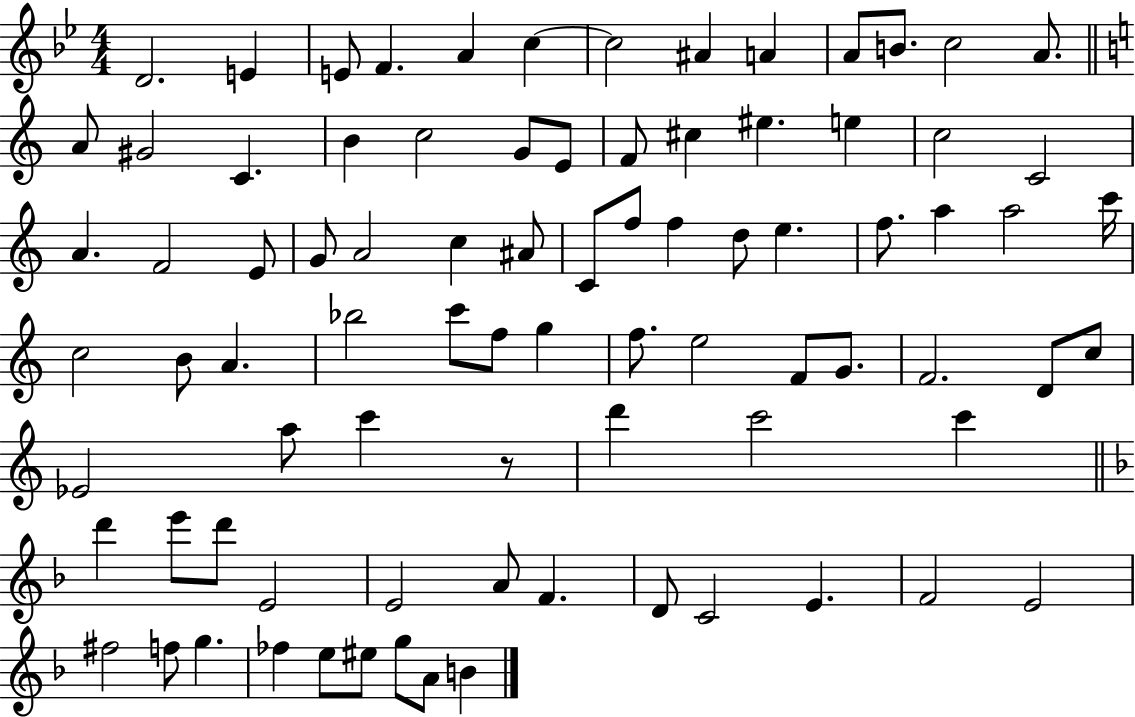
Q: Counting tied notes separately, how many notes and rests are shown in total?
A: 84